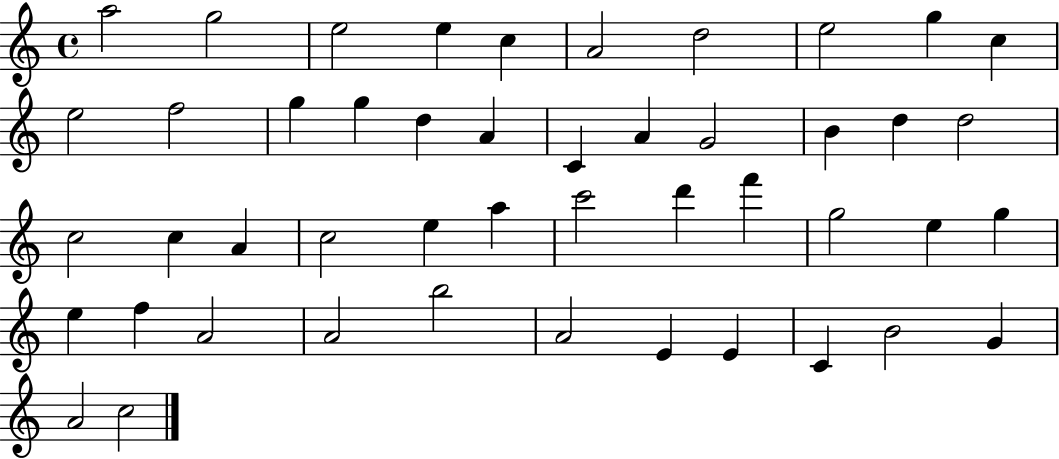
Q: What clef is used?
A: treble